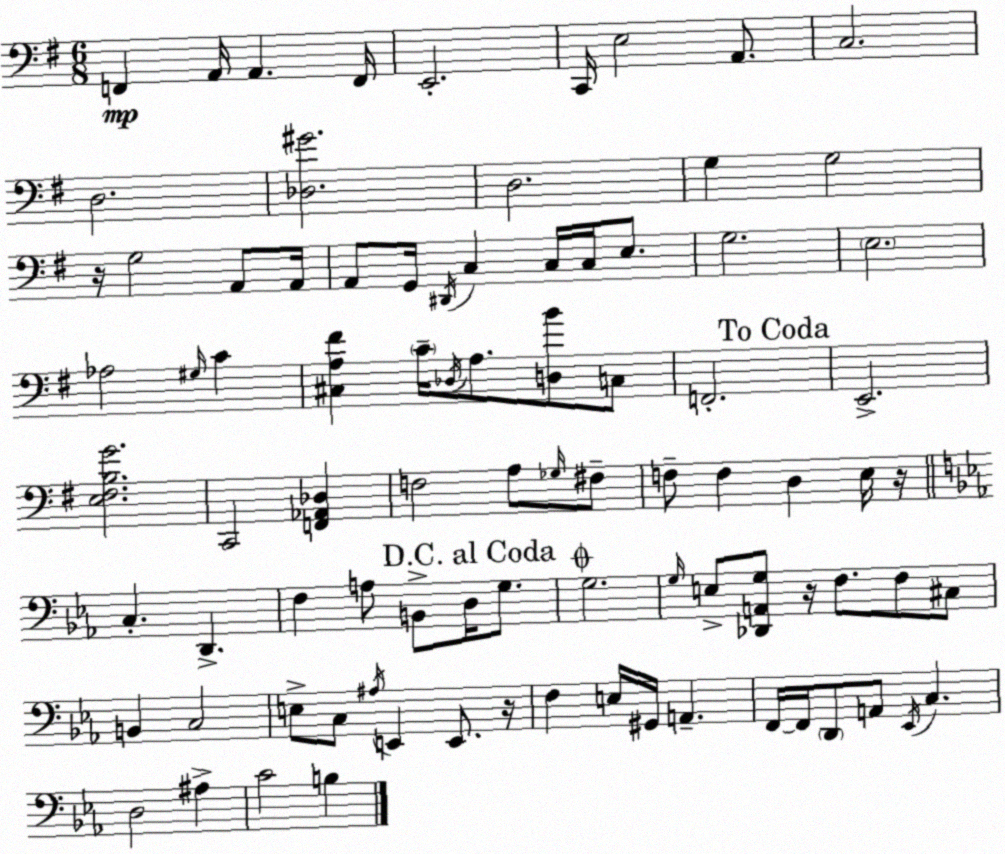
X:1
T:
M:6/8
L:1/8
K:Em clef=bass
!mp!=F,,2 A,,/2 A,,3 =F,,/2 | .E,,6 | C,,/2 E,4 A,,3/2 | C,6 |
D,6 | [_D,^G]6 | D,6 | G,2 G,4 |
z/2 G,4 A,, A,,/2 | A,, G,,/2 {/^D,,/2} C,2 C,/2 C,/2 E,3/2 | G,6 | E,6 |
_A,4 {^G,/2} C2 | [^C,A,F]2 !tenuto!=C/2 {/_D,/2} A,3/2 [=D,B] =C, | .=F,,6 "^To Coda"| !accent!E,,6 |
[E,F,B,G]6 | C,,4 [=F,,_A,,_D,]2 | =F,4 A, {_G,/2} !tenuto!^F, | !tenuto!=F, =F,2 D,2 E,/2 z/2 ||
K:Cm clef=bass
.C,3 !accent!D,,3 | F,2 =A, !accent!=B,, D,/2 G,3/2 "^D.C. al Coda"| !coda!G,6 | {G,/2} !accent!=E, [_D,,=A,,G,] z/2 F,3/2 F, ^C, |
=B,,2 C,4 | !accent!=E, C, {/^A,/2} =E,,2 =E,,3/2 z/2 | F,2 =E,/2 ^G,,/2 !tenuto!=A,,3 | F,,/2- F,,/2 D,, =A,, {/E,,/2} C,3 |
D,4 !accent!^A,2 | C4 =B,2 |]